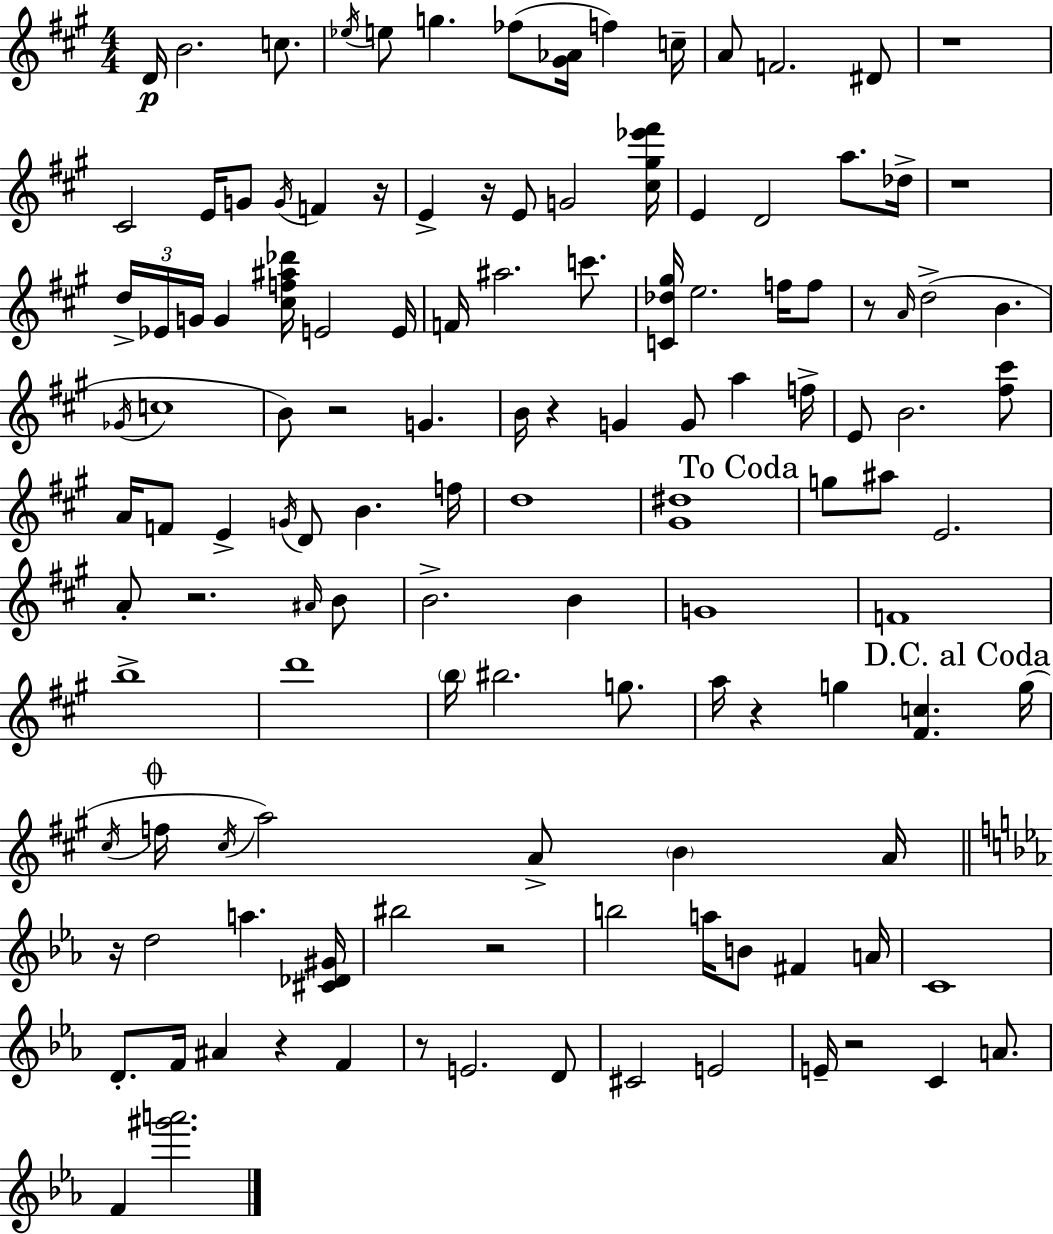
X:1
T:
M:4/4
L:1/8
K:A
!p!D/2 B6 =c3/2 | {/_e/2} =e =g3 (_f [^G_A]/2 =f2) !tenuto!=c/2 | A =F6 ^D | z8 |
C4 E/2 =G {/=G/2} =F2 z/2 | !accent!E2 z/2 E =G4 [c^g_e'f']/2 | E2 D4 a3/2 !accent!_d/2 | z8 |
(3!accent!d/2 _E/2 =G/2 =G2 [c=f^a_d']/2 =E4 =E/2 | =F/2 ^a6 =c'3/2 | [=C_dg]/2 e6 =f/2 =f | z {A/2} (!accent!d4 B3 |
{/_G/2} =c8 | B) z4 =G3 | B/2 z2 =G2 =G a2 !accent!=f/2 | E B6 [fc'] |
A/2 =F !accent!E2 {/=G/2} D B3 =f/2 | d8 | [G^d]8 "^To Coda"| =g ^a E6 |
.A z6 {^A/2} B | !accent!B6 B2 | =G8 | =F8 |
!accent!b8 | d'8 | b/2 ^b6 =g3/2 | a/2 z2 =g2 [F=c]3 (=g/2 "^D.C. al Coda"|
{/c/2} !coda!=f/2 {/c/2} a4) !accent!A B2 A/2 ||
K:Cm
z/2 d4 =a3 [^C_D^G]/2 | ^b4 z4 | =b4 =a/2 =B ^F2 =A/2 | C8 |
.D3/2 F/2 ^A2 z2 F2 | z =E6 D | ^C4 =E4 | !tenuto!=E/2 z4 C2 =A3/2 |
F2 [^g'=a']6 |]